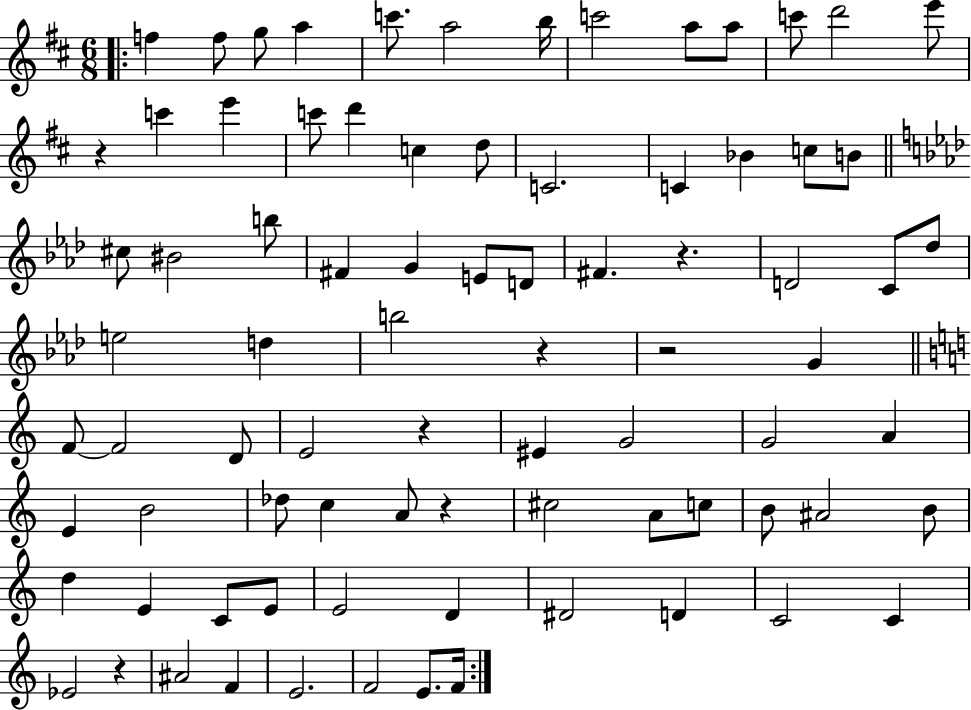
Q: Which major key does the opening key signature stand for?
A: D major